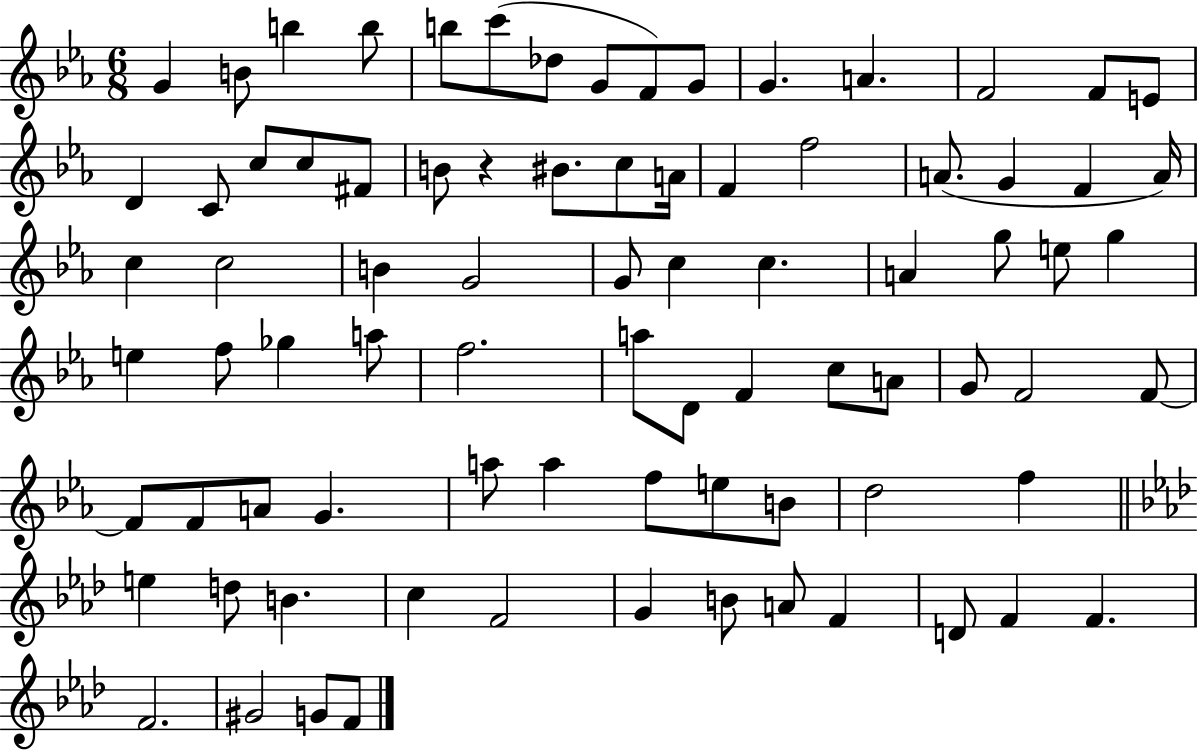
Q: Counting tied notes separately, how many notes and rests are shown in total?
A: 82